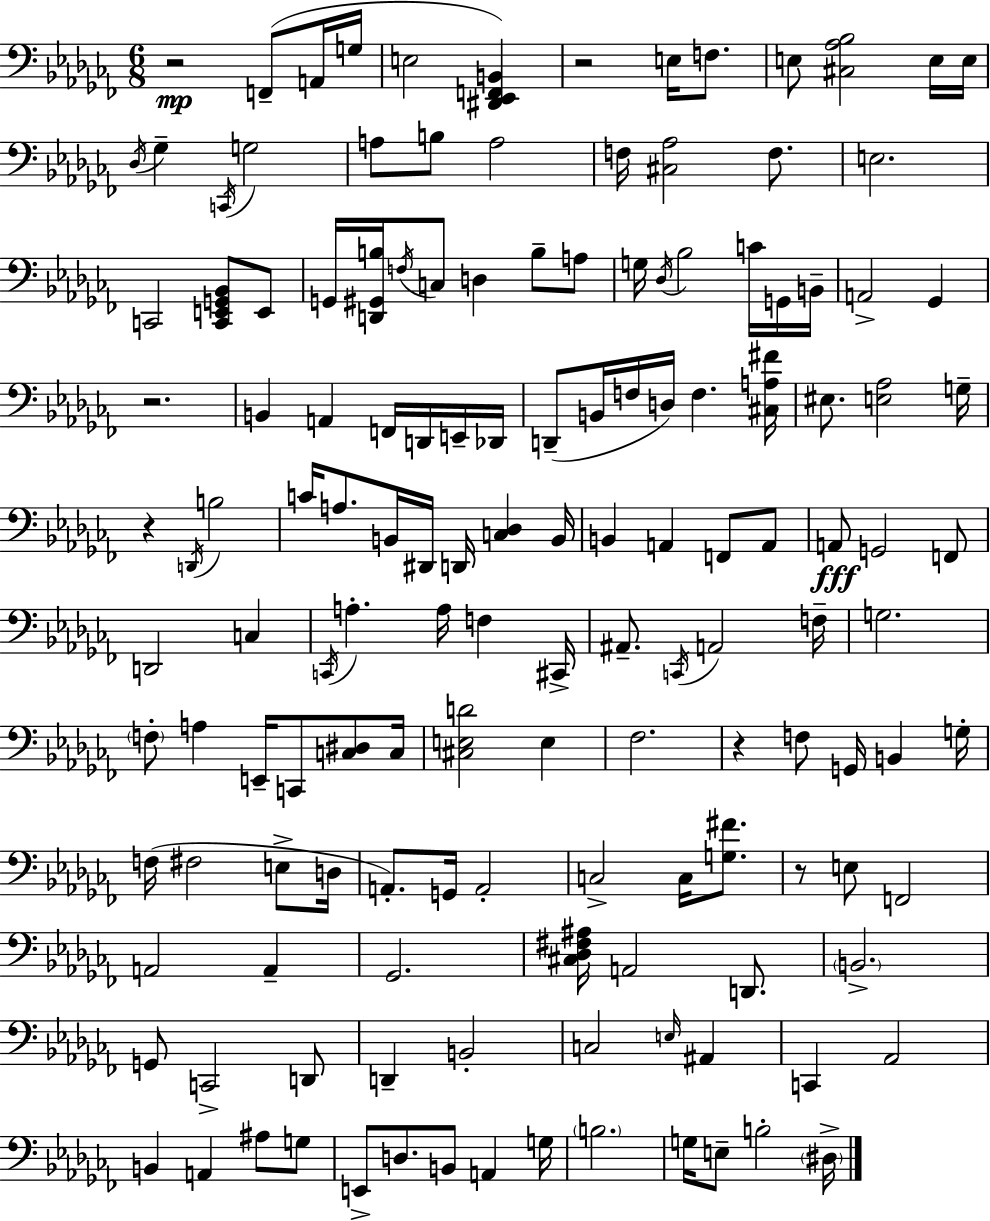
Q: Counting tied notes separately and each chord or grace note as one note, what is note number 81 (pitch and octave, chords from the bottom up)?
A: A2